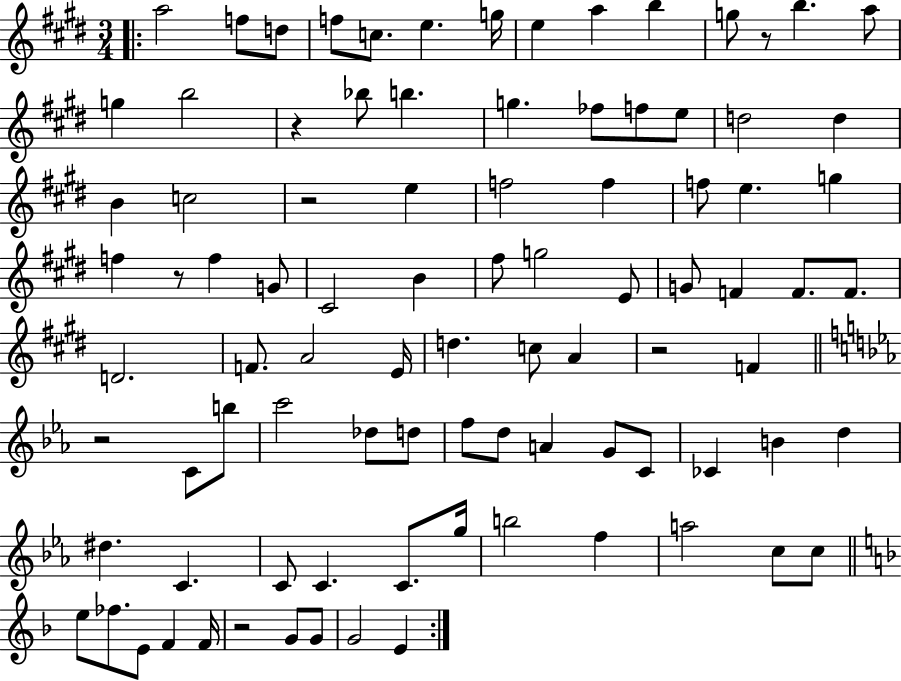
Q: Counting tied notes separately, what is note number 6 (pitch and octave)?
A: E5